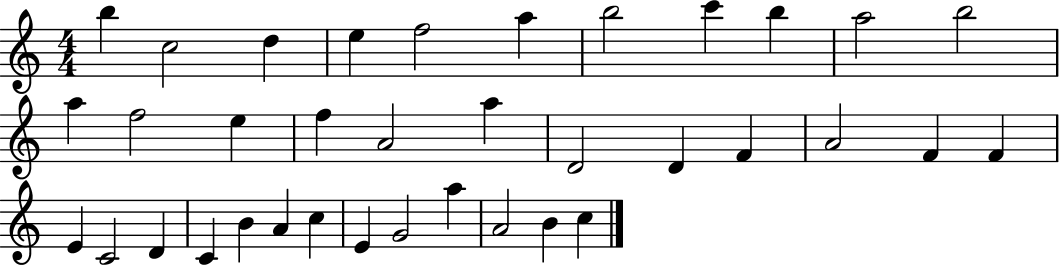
X:1
T:
M:4/4
L:1/8
K:C
b2 c4 d2 | e2 f4 a2 | b4 c'2 b2 | a4 b4 |
a2 f4 e2 | f2 A4 a2 | D4 D2 F2 | A4 F2 F2 |
E2 C4 D2 | C2 B2 A2 c2 | E2 G4 a2 | A4 B2 c2 |]